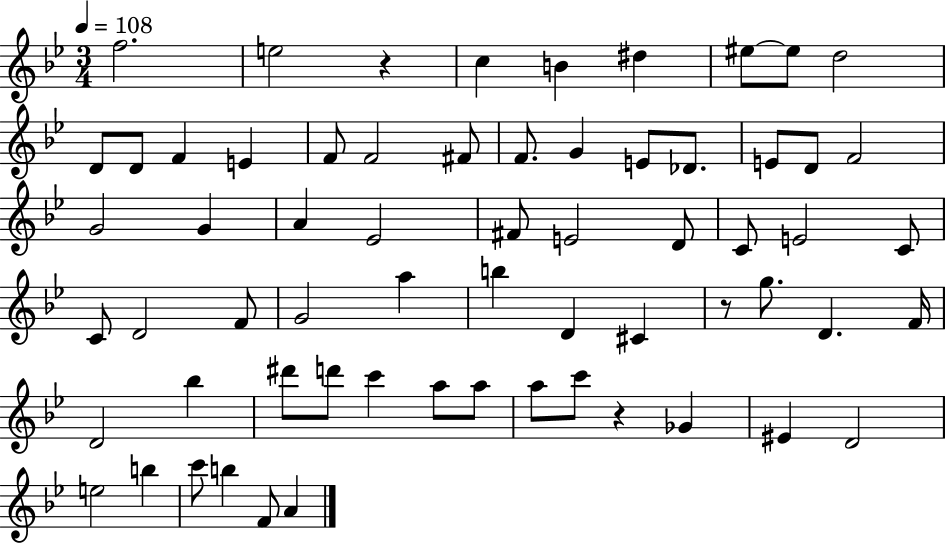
F5/h. E5/h R/q C5/q B4/q D#5/q E#5/e E#5/e D5/h D4/e D4/e F4/q E4/q F4/e F4/h F#4/e F4/e. G4/q E4/e Db4/e. E4/e D4/e F4/h G4/h G4/q A4/q Eb4/h F#4/e E4/h D4/e C4/e E4/h C4/e C4/e D4/h F4/e G4/h A5/q B5/q D4/q C#4/q R/e G5/e. D4/q. F4/s D4/h Bb5/q D#6/e D6/e C6/q A5/e A5/e A5/e C6/e R/q Gb4/q E#4/q D4/h E5/h B5/q C6/e B5/q F4/e A4/q